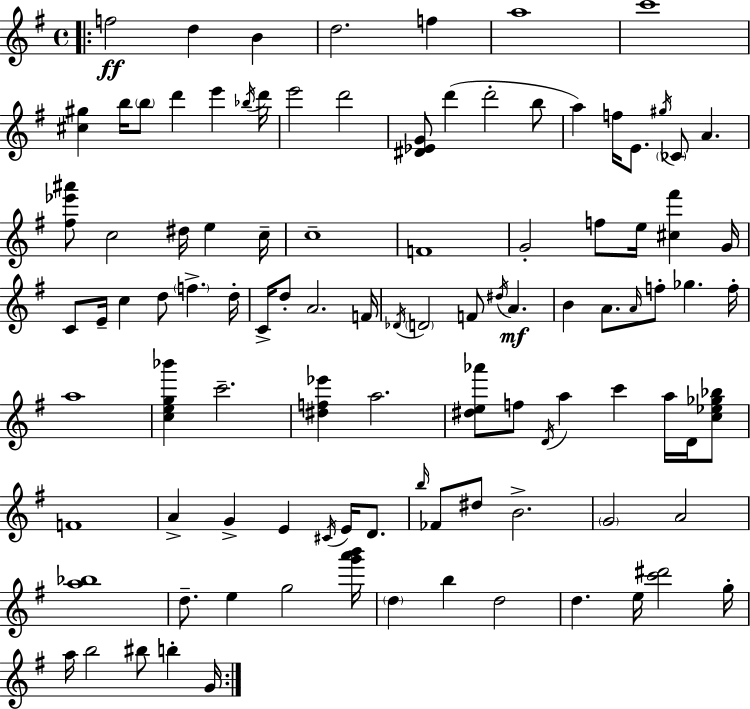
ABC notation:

X:1
T:
M:C
L:1/8
K:G
|: !ff!=f4 d2 B2 | d6 =f2 | a8 | c'8 |
[^c^g]2 b/2 b d'2 e'2 {/_b/2} d'/2 | e'4 d'4 | [^D_EG] (=d'2 .=d'4 b | a2) =f/2 E3/2 {/^g/2} _C A3 |
[f_e'^a'] c4 ^d/2 =e2 !tenuto!c/2 | !tenuto!c8 | =F8 | .G4 =f e/2 [^c^f']2 G/2 |
C !tenuto!E/2 c2 d !accent!=f3 .d/2 | !accent!C/2 .d A6 =F/2 | {/_D/2} =D4 =F {/^d/2} !mf!A3 | B2 A3/2 {A/2} .=f _g3 .=f/2 |
a8 | [ceg_b']2 !tenuto!c'6 | [^d=f_e']2 a6 | [^de_a'] =f {/=D/2} =a2 c'2 =a/2 =D/2 [c_e_g_b] |
=F8 | !accent!A2 !accent!G2 E2 {/^C/2} E/2 D3/2 | {b/2} _F ^d !accent!B6 | G4 A4 |
[a_b]8 | !tenuto!d3/2 e2 g4 [g'a'b']/2 | d2 b2 d4 | d3 e/2 [c'^d']4 .g/2 |
a/2 b4 ^b .=b2 G/2 :|